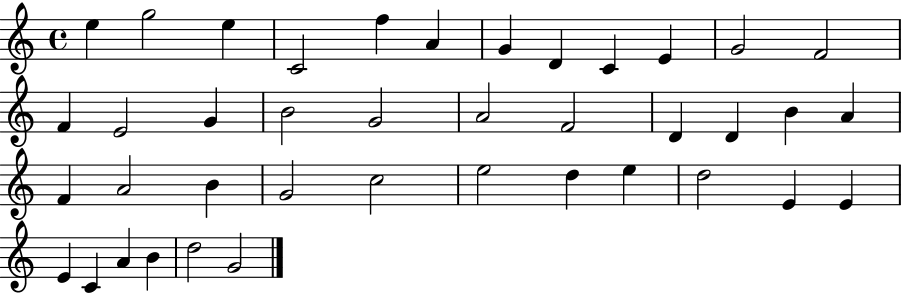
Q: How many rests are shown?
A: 0